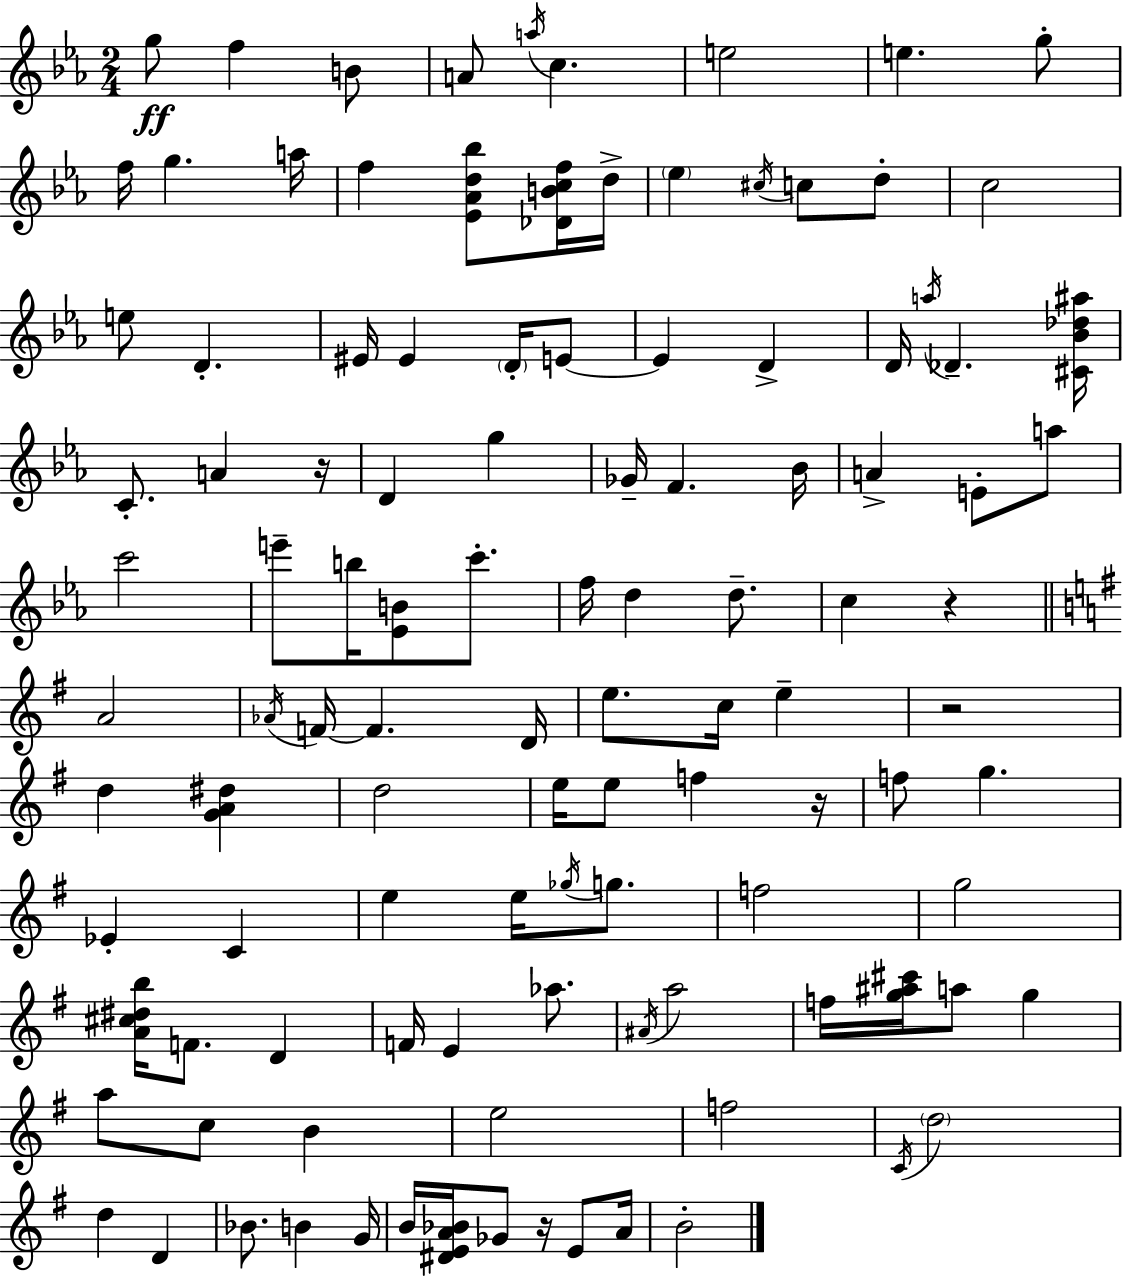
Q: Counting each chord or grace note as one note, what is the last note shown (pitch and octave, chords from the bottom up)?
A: B4